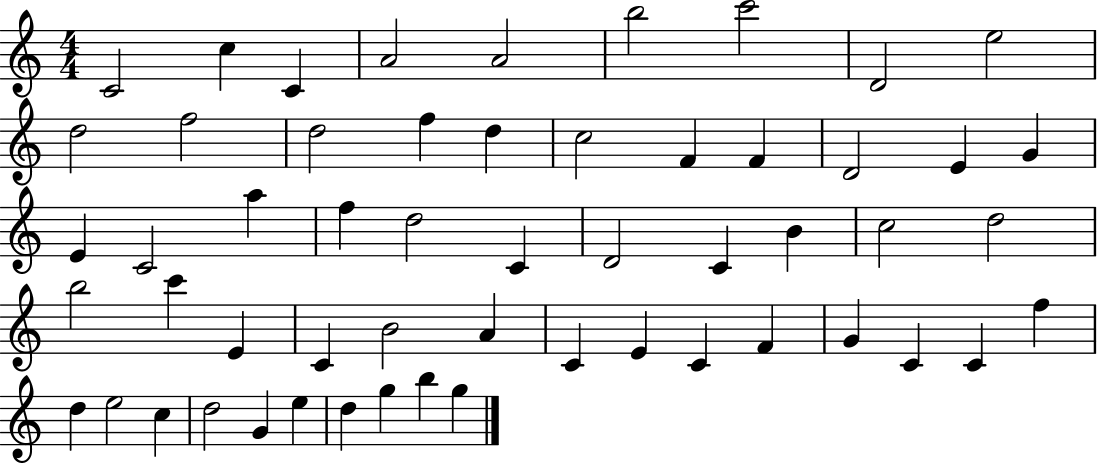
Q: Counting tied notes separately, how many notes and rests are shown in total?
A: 55